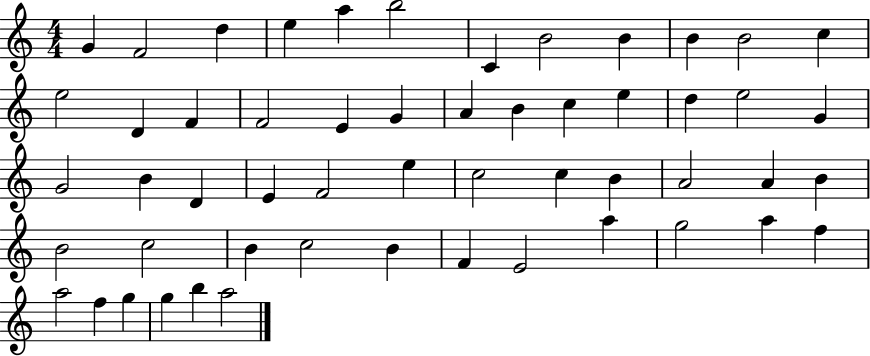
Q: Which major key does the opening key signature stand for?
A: C major